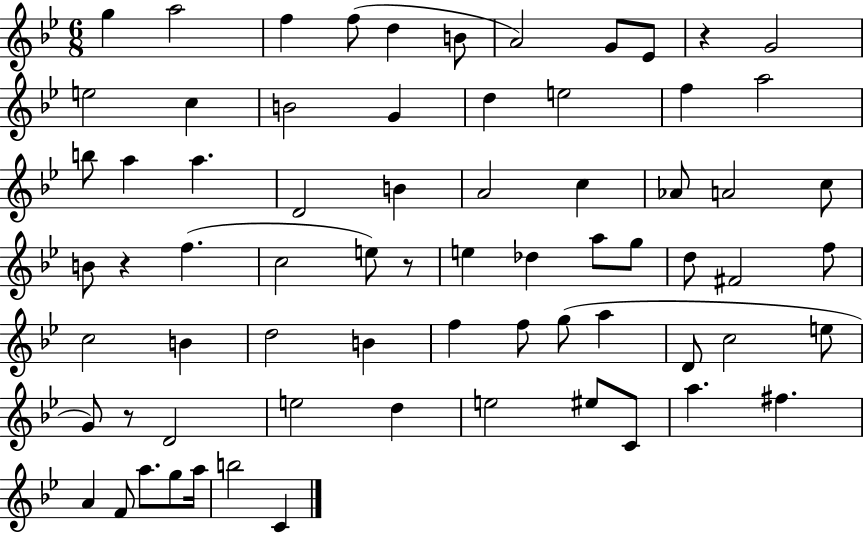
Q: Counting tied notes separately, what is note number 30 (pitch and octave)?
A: F5